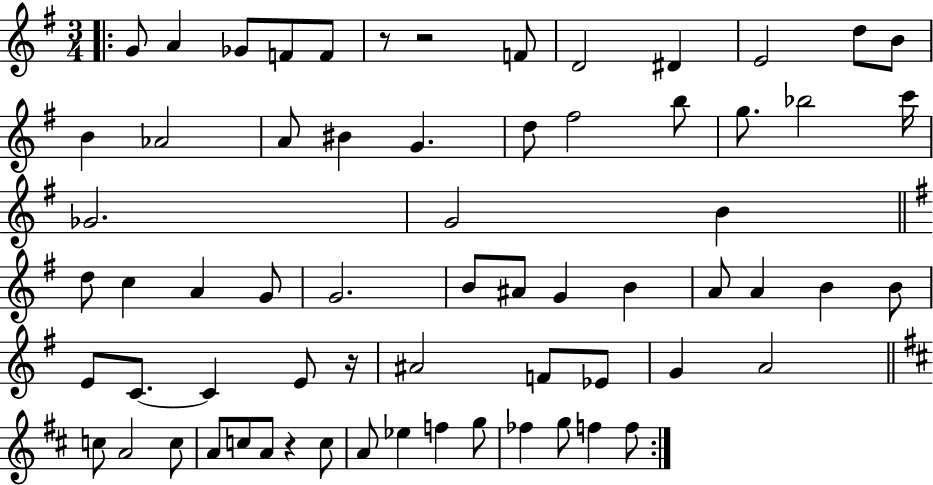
{
  \clef treble
  \numericTimeSignature
  \time 3/4
  \key g \major
  \repeat volta 2 { \bar ".|:" g'8 a'4 ges'8 f'8 f'8 | r8 r2 f'8 | d'2 dis'4 | e'2 d''8 b'8 | \break b'4 aes'2 | a'8 bis'4 g'4. | d''8 fis''2 b''8 | g''8. bes''2 c'''16 | \break ges'2. | g'2 b'4 | \bar "||" \break \key e \minor d''8 c''4 a'4 g'8 | g'2. | b'8 ais'8 g'4 b'4 | a'8 a'4 b'4 b'8 | \break e'8 c'8.~ c'4 e'8 r16 | ais'2 f'8 ees'8 | g'4 a'2 | \bar "||" \break \key d \major c''8 a'2 c''8 | a'8 c''8 a'8 r4 c''8 | a'8 ees''4 f''4 g''8 | fes''4 g''8 f''4 f''8 | \break }
}